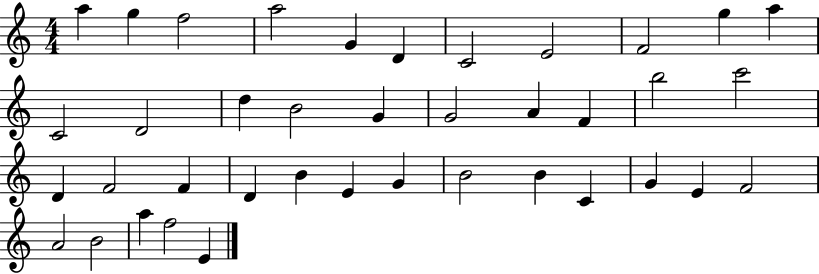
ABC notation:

X:1
T:
M:4/4
L:1/8
K:C
a2 g2 f4 | a4 G2 D2 | C4 E4 | F4 g2 a2 |
C4 D4 | d2 B4 G2 | G4 A2 F2 | b4 c'4 |
D2 F4 F2 | D2 B2 E2 G2 | B4 B2 C2 | G2 E2 F4 |
A4 B4 | a2 f4 E2 |]